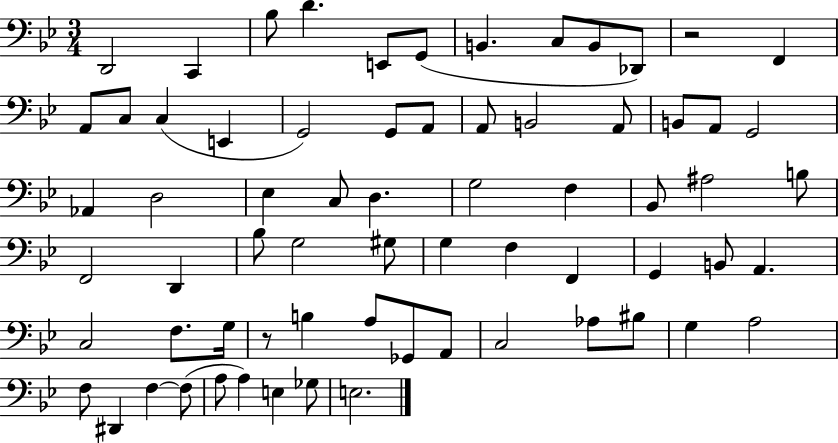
D2/h C2/q Bb3/e D4/q. E2/e G2/e B2/q. C3/e B2/e Db2/e R/h F2/q A2/e C3/e C3/q E2/q G2/h G2/e A2/e A2/e B2/h A2/e B2/e A2/e G2/h Ab2/q D3/h Eb3/q C3/e D3/q. G3/h F3/q Bb2/e A#3/h B3/e F2/h D2/q Bb3/e G3/h G#3/e G3/q F3/q F2/q G2/q B2/e A2/q. C3/h F3/e. G3/s R/e B3/q A3/e Gb2/e A2/e C3/h Ab3/e B#3/e G3/q A3/h F3/e D#2/q F3/q F3/e A3/e A3/q E3/q Gb3/e E3/h.